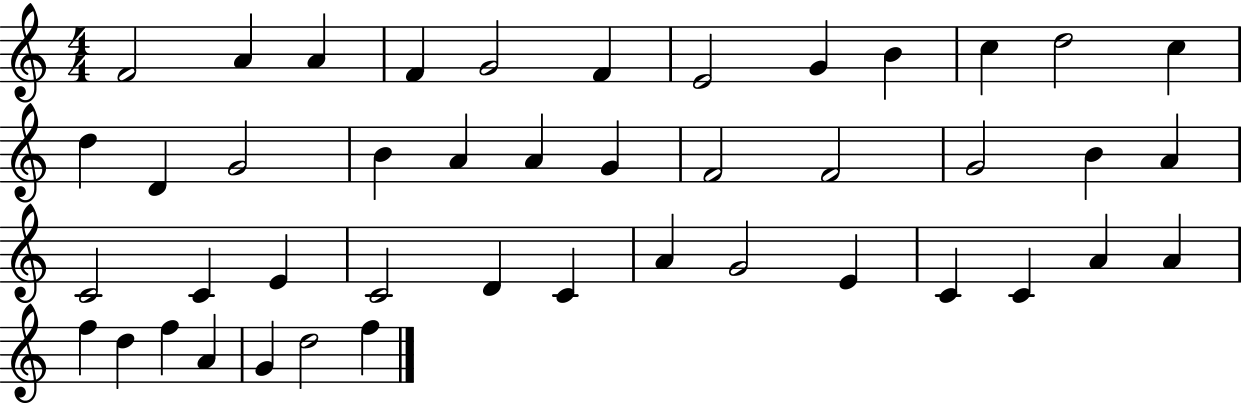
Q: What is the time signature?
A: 4/4